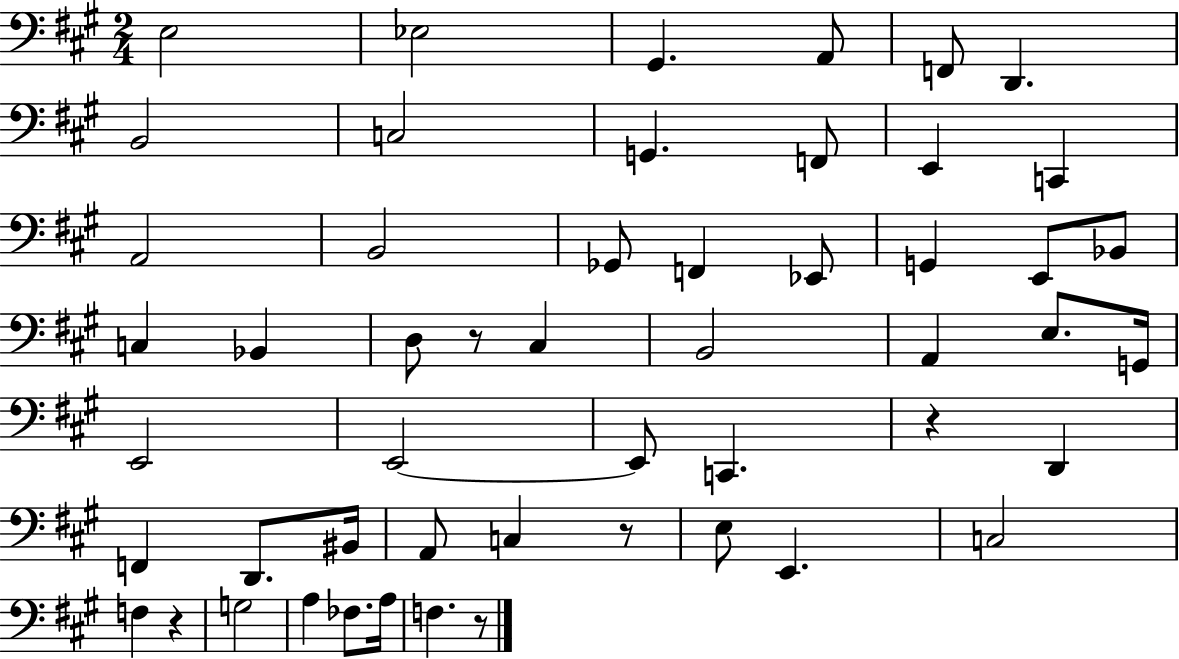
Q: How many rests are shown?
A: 5